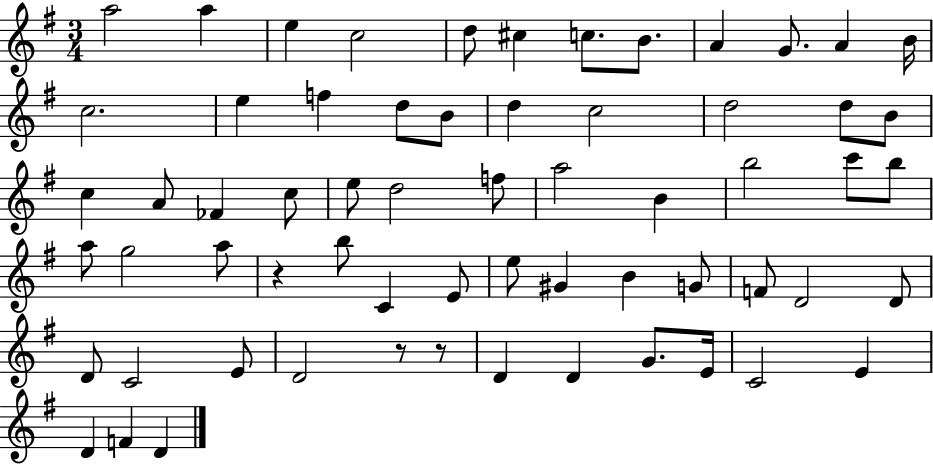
A5/h A5/q E5/q C5/h D5/e C#5/q C5/e. B4/e. A4/q G4/e. A4/q B4/s C5/h. E5/q F5/q D5/e B4/e D5/q C5/h D5/h D5/e B4/e C5/q A4/e Fb4/q C5/e E5/e D5/h F5/e A5/h B4/q B5/h C6/e B5/e A5/e G5/h A5/e R/q B5/e C4/q E4/e E5/e G#4/q B4/q G4/e F4/e D4/h D4/e D4/e C4/h E4/e D4/h R/e R/e D4/q D4/q G4/e. E4/s C4/h E4/q D4/q F4/q D4/q